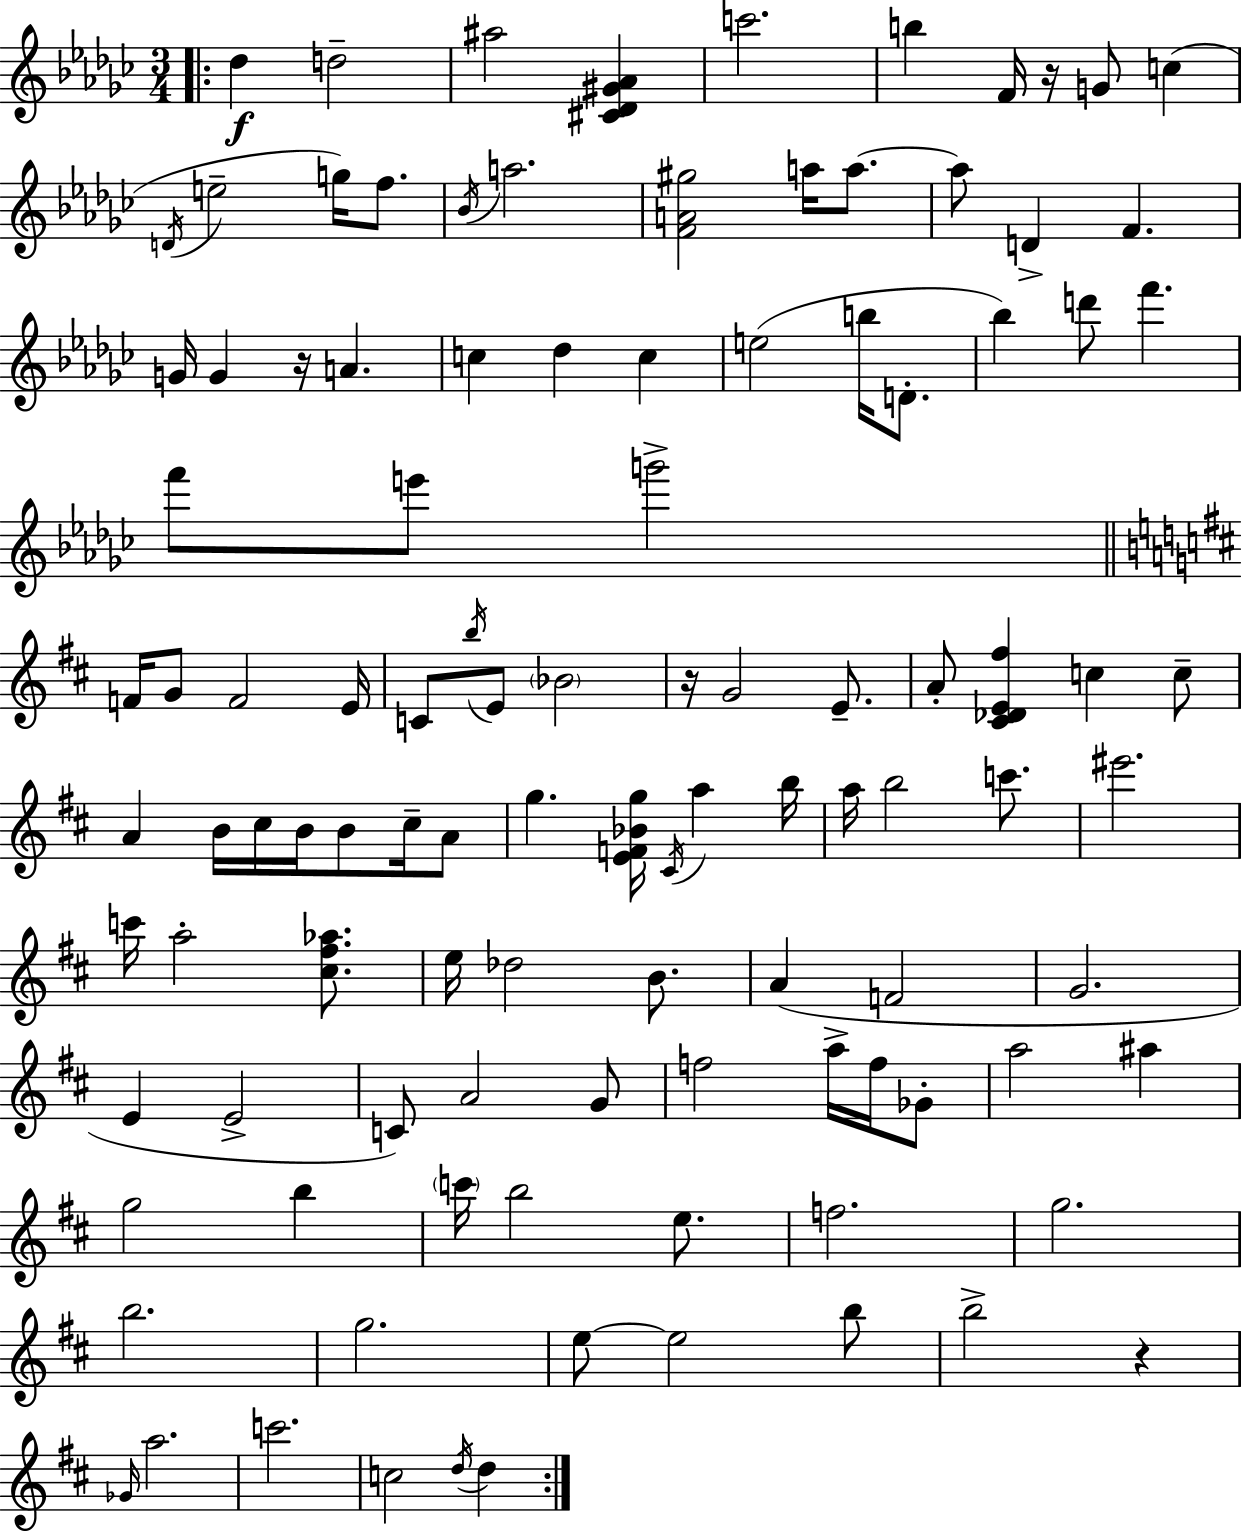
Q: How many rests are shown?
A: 4